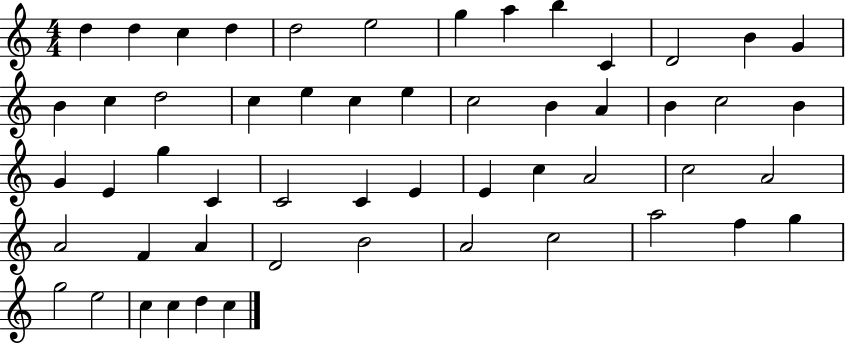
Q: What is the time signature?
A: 4/4